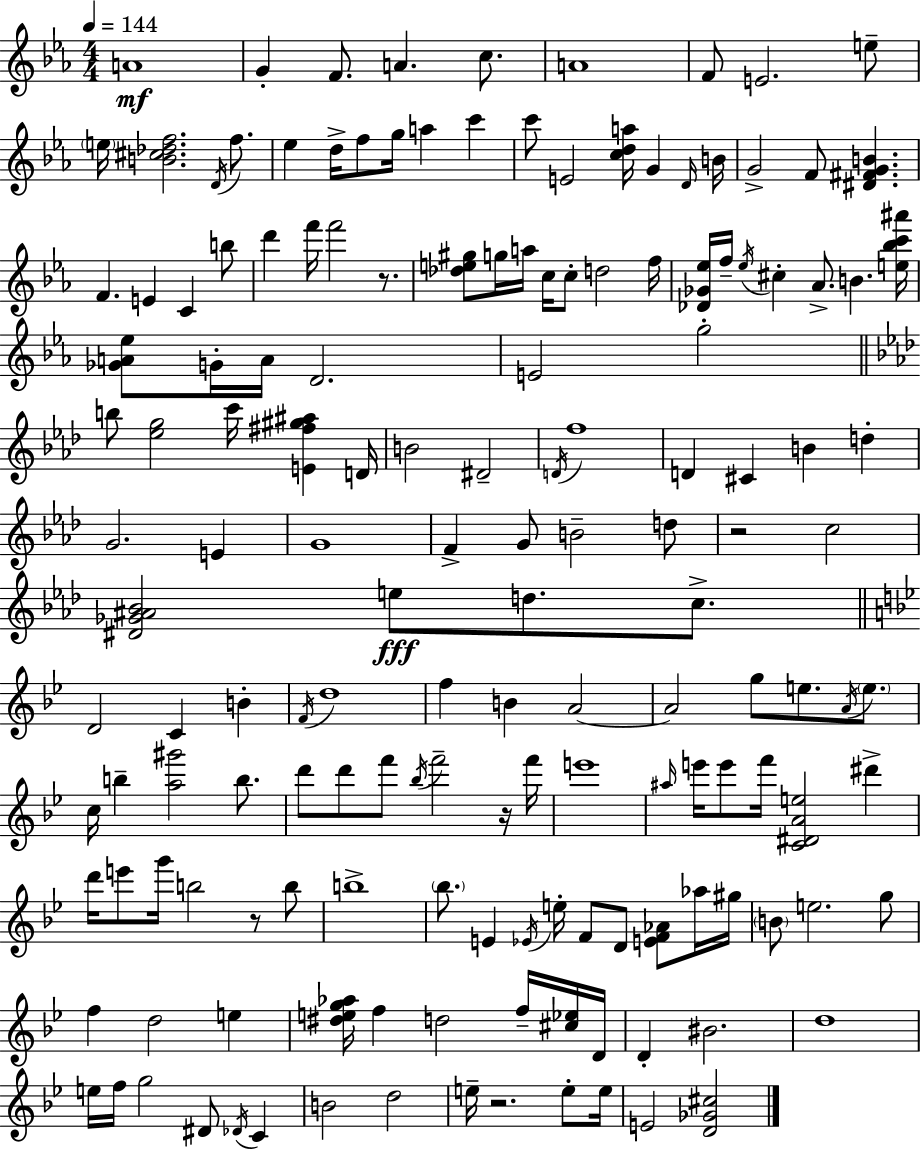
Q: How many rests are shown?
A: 5